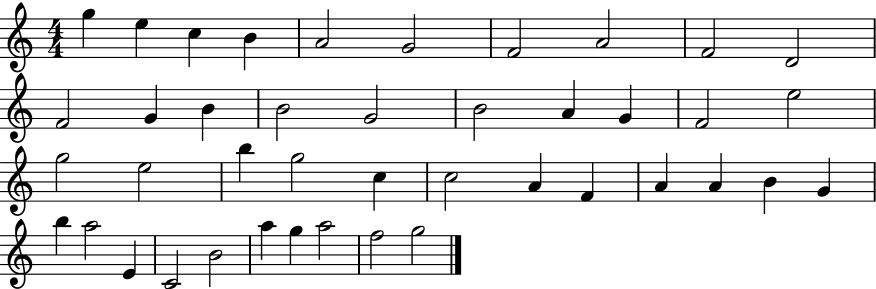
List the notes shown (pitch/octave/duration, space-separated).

G5/q E5/q C5/q B4/q A4/h G4/h F4/h A4/h F4/h D4/h F4/h G4/q B4/q B4/h G4/h B4/h A4/q G4/q F4/h E5/h G5/h E5/h B5/q G5/h C5/q C5/h A4/q F4/q A4/q A4/q B4/q G4/q B5/q A5/h E4/q C4/h B4/h A5/q G5/q A5/h F5/h G5/h